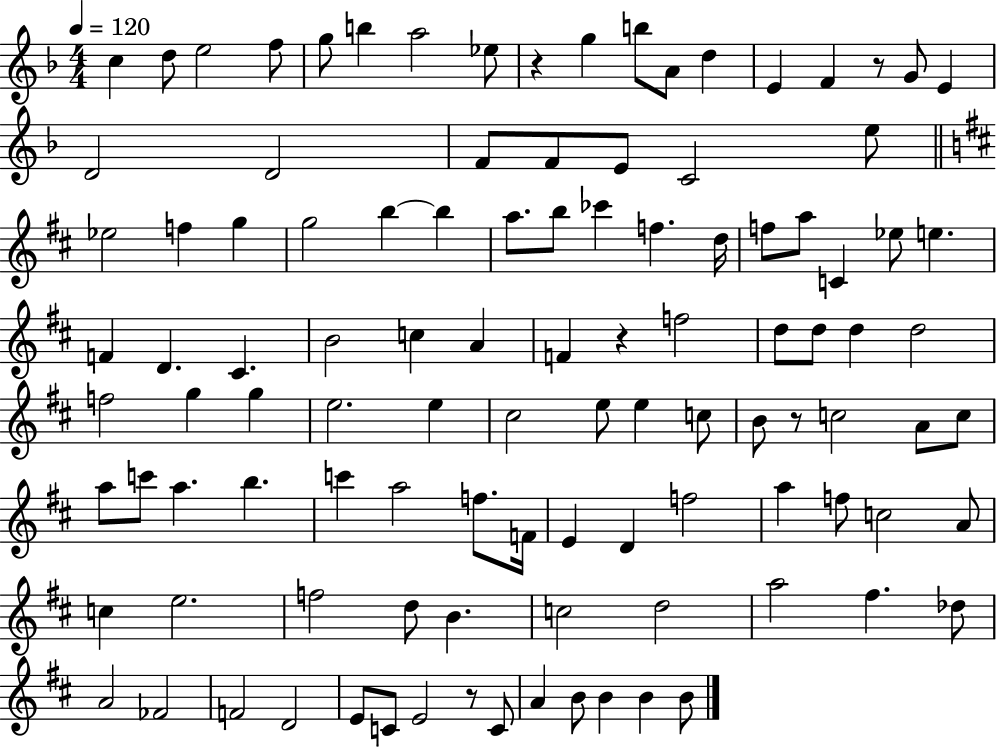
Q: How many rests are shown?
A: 5